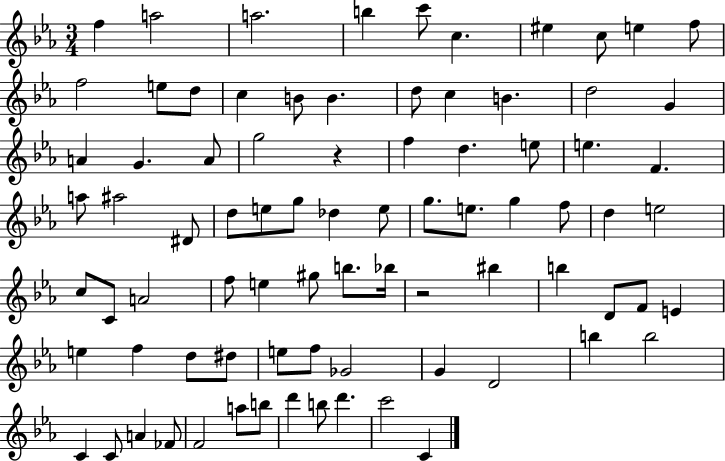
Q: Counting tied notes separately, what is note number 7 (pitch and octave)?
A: E#5